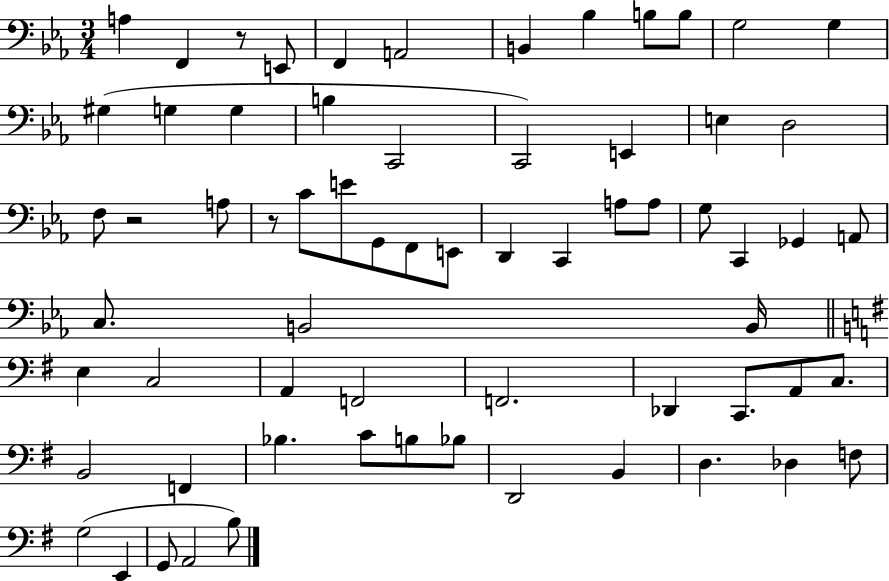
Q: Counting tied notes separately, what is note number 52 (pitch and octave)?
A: B3